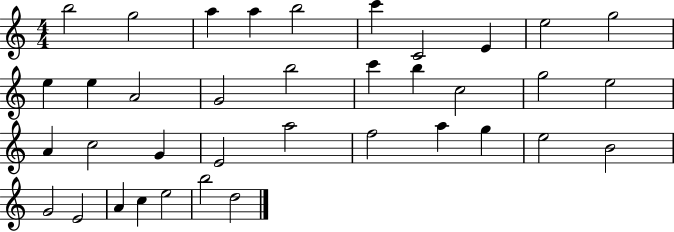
B5/h G5/h A5/q A5/q B5/h C6/q C4/h E4/q E5/h G5/h E5/q E5/q A4/h G4/h B5/h C6/q B5/q C5/h G5/h E5/h A4/q C5/h G4/q E4/h A5/h F5/h A5/q G5/q E5/h B4/h G4/h E4/h A4/q C5/q E5/h B5/h D5/h